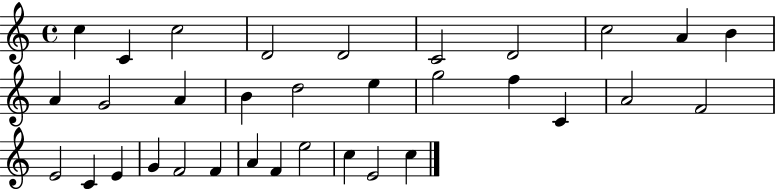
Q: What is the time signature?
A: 4/4